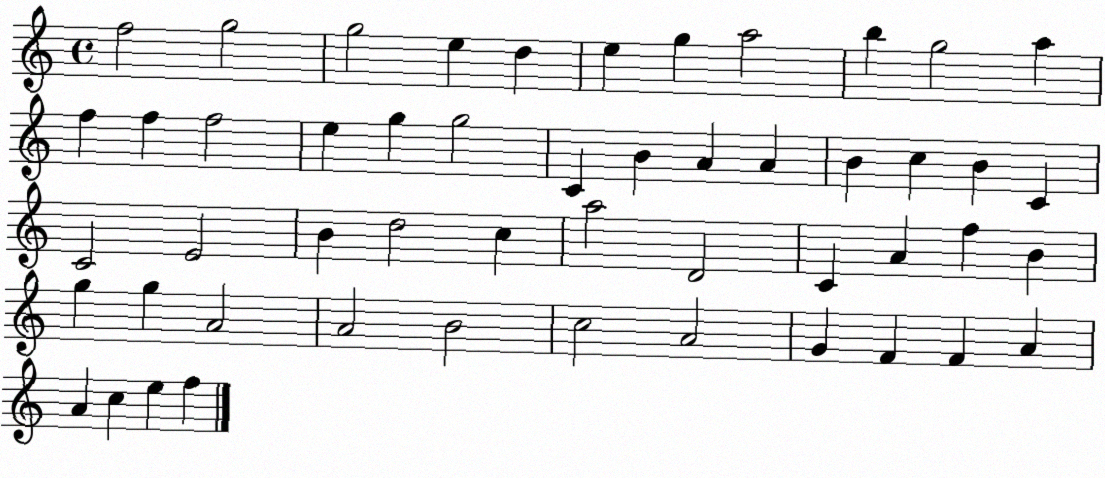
X:1
T:
M:C
L:1/8
K:C
f4 g4 | g4 e2 d2 | e2 g2 a4 | b2 g4 a2 |
f2 f2 f4 | e2 g2 g4 | C2 B2 A2 A2 | B2 c2 B2 C2 |
C4 E4 | B2 d4 c2 | a4 D4 | C2 A2 f2 B2 |
g2 g2 A4 | A4 B4 | c4 A4 | G2 F2 F2 A2 |
A2 c2 e2 f2 |]